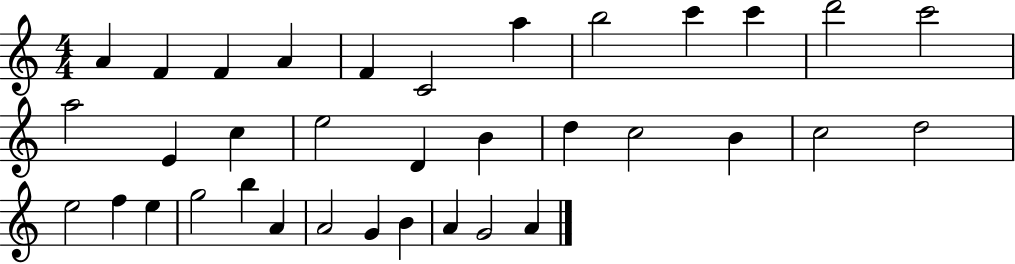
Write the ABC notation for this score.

X:1
T:
M:4/4
L:1/8
K:C
A2 F2 F2 A2 | F2 C4 a2 | b4 c'2 c'2 | d'4 c'4 |
a4 E2 c2 | e4 D2 B2 | d2 c4 B2 | c4 d4 |
e4 f2 e2 | g4 b2 A2 | A4 G2 B2 | A2 G4 A2 |]